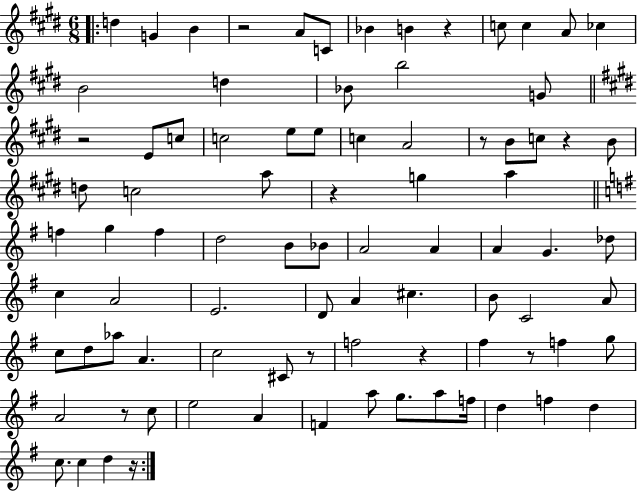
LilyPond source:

{
  \clef treble
  \numericTimeSignature
  \time 6/8
  \key e \major
  \repeat volta 2 { \bar ".|:" d''4 g'4 b'4 | r2 a'8 c'8 | bes'4 b'4 r4 | c''8 c''4 a'8 ces''4 | \break b'2 d''4 | bes'8 b''2 g'8 | \bar "||" \break \key e \major r2 e'8 c''8 | c''2 e''8 e''8 | c''4 a'2 | r8 b'8 c''8 r4 b'8 | \break d''8 c''2 a''8 | r4 g''4 a''4 | \bar "||" \break \key g \major f''4 g''4 f''4 | d''2 b'8 bes'8 | a'2 a'4 | a'4 g'4. des''8 | \break c''4 a'2 | e'2. | d'8 a'4 cis''4. | b'8 c'2 a'8 | \break c''8 d''8 aes''8 a'4. | c''2 cis'8 r8 | f''2 r4 | fis''4 r8 f''4 g''8 | \break a'2 r8 c''8 | e''2 a'4 | f'4 a''8 g''8. a''8 f''16 | d''4 f''4 d''4 | \break c''8. c''4 d''4 r16 | }
}